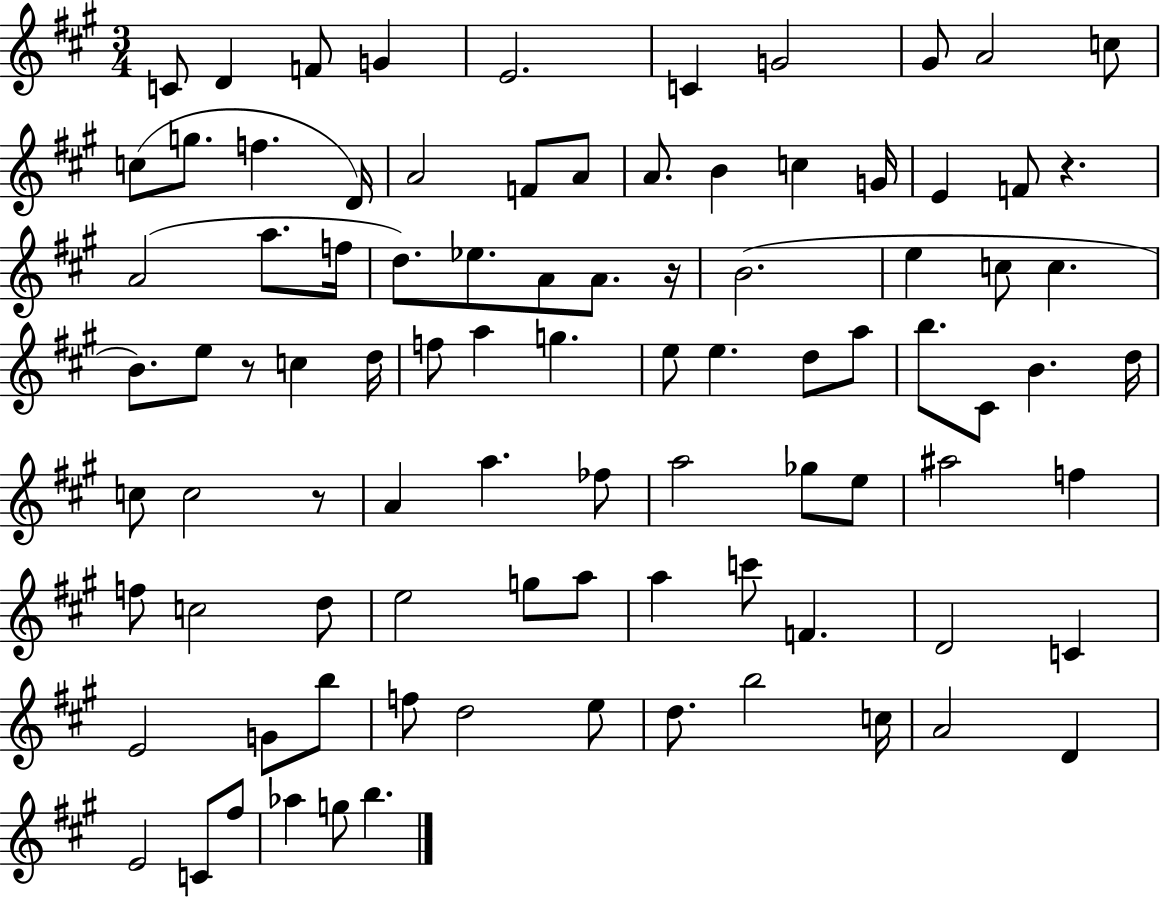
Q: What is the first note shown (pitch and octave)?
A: C4